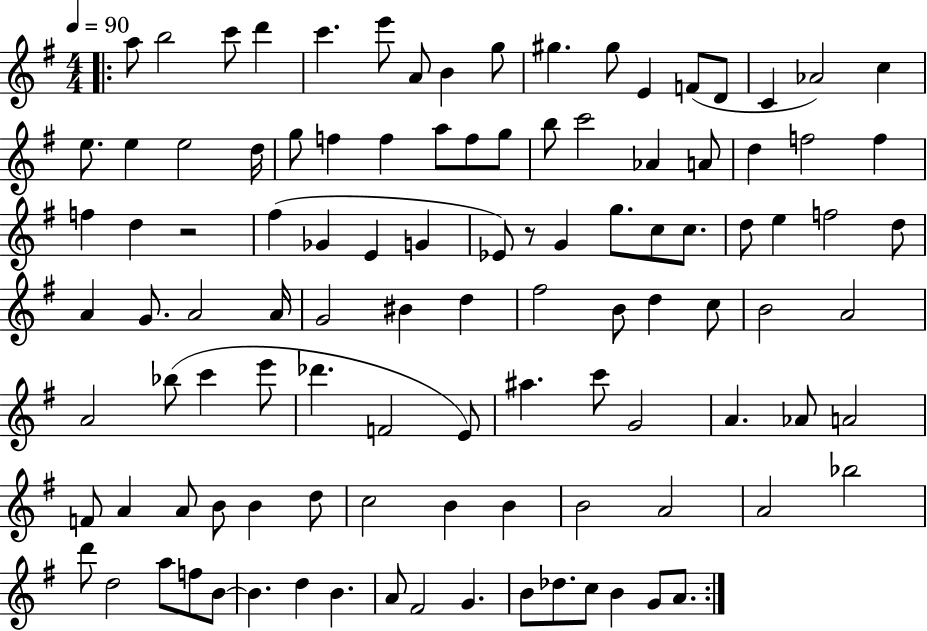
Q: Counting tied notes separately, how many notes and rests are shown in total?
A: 107